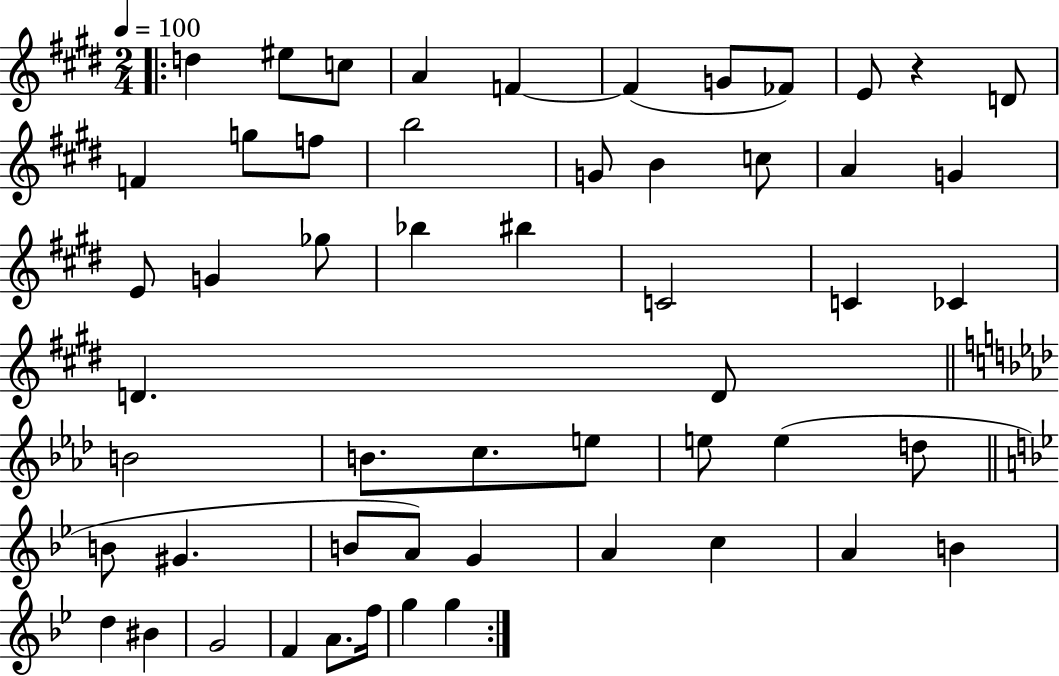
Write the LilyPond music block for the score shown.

{
  \clef treble
  \numericTimeSignature
  \time 2/4
  \key e \major
  \tempo 4 = 100
  \repeat volta 2 { \bar ".|:" d''4 eis''8 c''8 | a'4 f'4~ | f'4( g'8 fes'8) | e'8 r4 d'8 | \break f'4 g''8 f''8 | b''2 | g'8 b'4 c''8 | a'4 g'4 | \break e'8 g'4 ges''8 | bes''4 bis''4 | c'2 | c'4 ces'4 | \break d'4. d'8 | \bar "||" \break \key aes \major b'2 | b'8. c''8. e''8 | e''8 e''4( d''8 | \bar "||" \break \key bes \major b'8 gis'4. | b'8 a'8) g'4 | a'4 c''4 | a'4 b'4 | \break d''4 bis'4 | g'2 | f'4 a'8. f''16 | g''4 g''4 | \break }
}